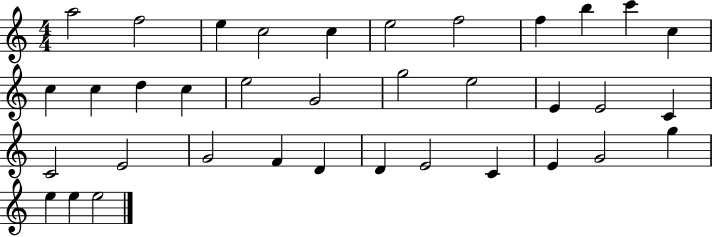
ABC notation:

X:1
T:
M:4/4
L:1/8
K:C
a4 f4 | e2 c4 c2 | e4 f4 | f2 b2 c'2 c2 |
c2 c2 d2 c2 | e4 G4 | g4 e4 | E2 E4 C2 |
C4 E4 | G4 F2 D2 | D2 E4 C2 | E2 G4 g2 |
e2 e2 e4 |]